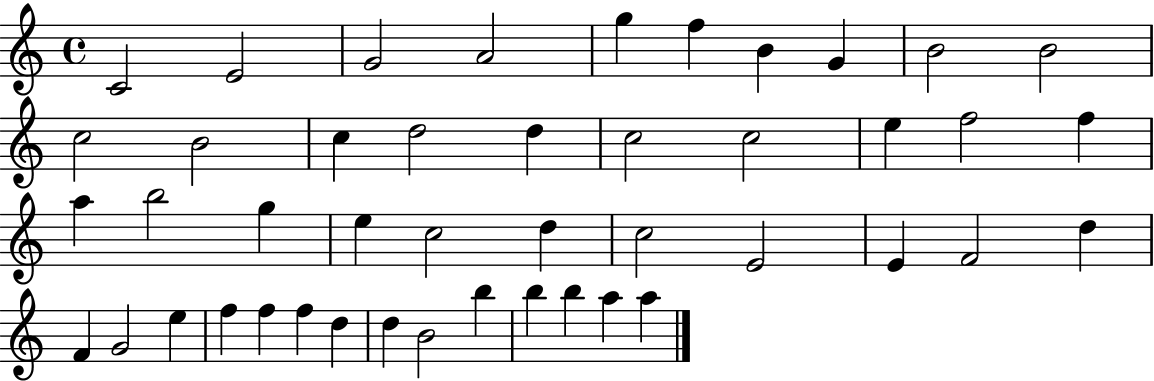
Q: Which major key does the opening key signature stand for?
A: C major